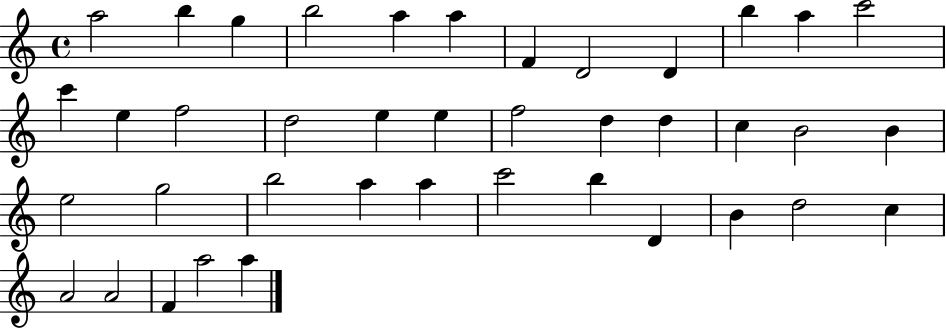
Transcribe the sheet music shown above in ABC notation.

X:1
T:
M:C
L:1/8
K:C
a4 b2 g2 | b4 a2 a2 | F2 D4 D2 | b2 a2 c'4 |
c'2 e2 f4 | d4 e2 e2 | f4 d2 d2 | c2 B4 B2 |
e4 g4 | b4 a2 a2 | c'4 b2 D2 | B2 d4 c2 |
A4 A4 | F2 a4 a2 |]